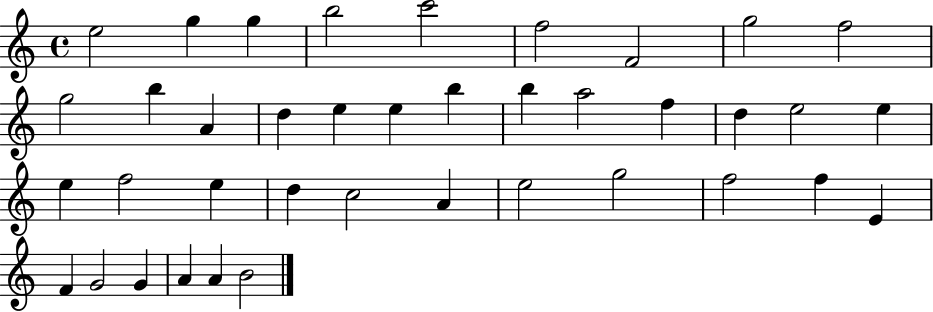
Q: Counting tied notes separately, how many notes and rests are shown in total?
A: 39